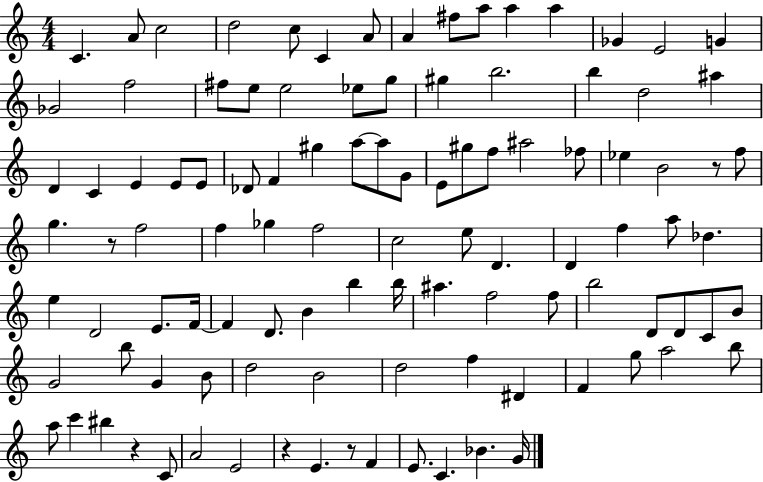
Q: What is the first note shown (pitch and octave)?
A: C4